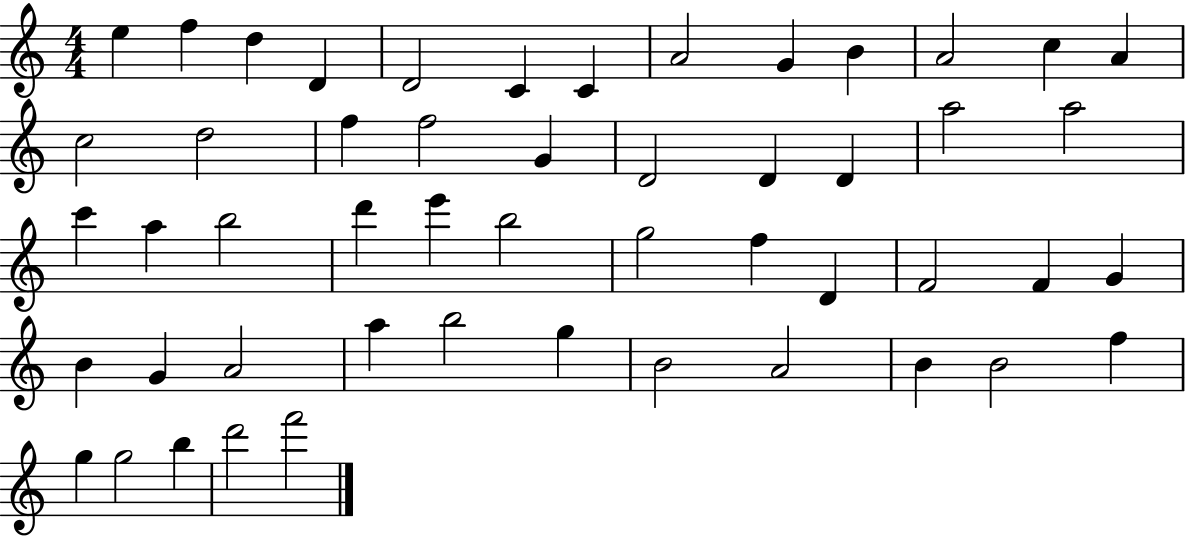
{
  \clef treble
  \numericTimeSignature
  \time 4/4
  \key c \major
  e''4 f''4 d''4 d'4 | d'2 c'4 c'4 | a'2 g'4 b'4 | a'2 c''4 a'4 | \break c''2 d''2 | f''4 f''2 g'4 | d'2 d'4 d'4 | a''2 a''2 | \break c'''4 a''4 b''2 | d'''4 e'''4 b''2 | g''2 f''4 d'4 | f'2 f'4 g'4 | \break b'4 g'4 a'2 | a''4 b''2 g''4 | b'2 a'2 | b'4 b'2 f''4 | \break g''4 g''2 b''4 | d'''2 f'''2 | \bar "|."
}